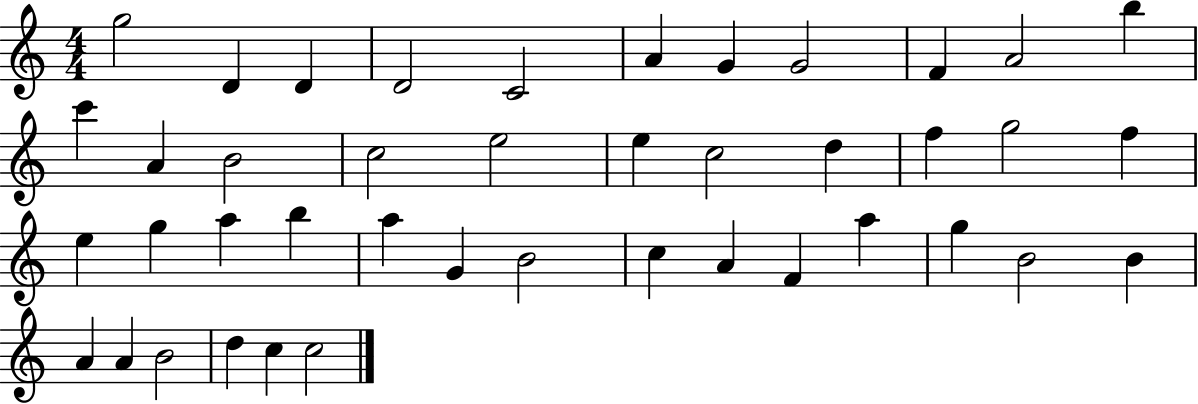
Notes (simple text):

G5/h D4/q D4/q D4/h C4/h A4/q G4/q G4/h F4/q A4/h B5/q C6/q A4/q B4/h C5/h E5/h E5/q C5/h D5/q F5/q G5/h F5/q E5/q G5/q A5/q B5/q A5/q G4/q B4/h C5/q A4/q F4/q A5/q G5/q B4/h B4/q A4/q A4/q B4/h D5/q C5/q C5/h